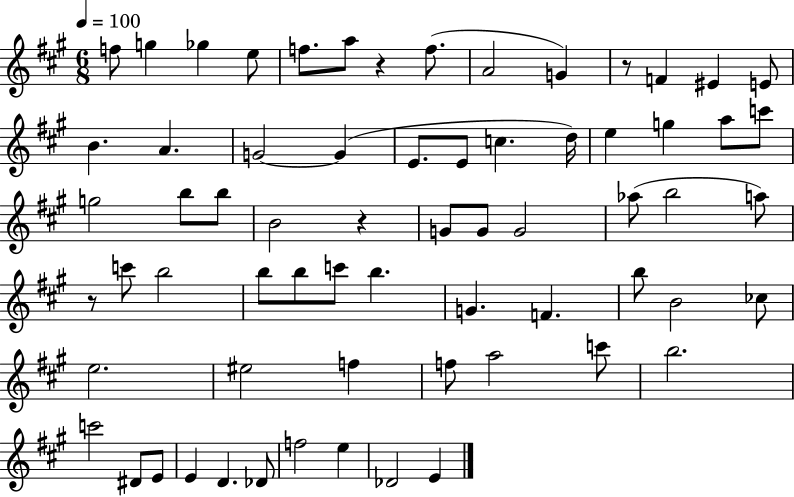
{
  \clef treble
  \numericTimeSignature
  \time 6/8
  \key a \major
  \tempo 4 = 100
  f''8 g''4 ges''4 e''8 | f''8. a''8 r4 f''8.( | a'2 g'4) | r8 f'4 eis'4 e'8 | \break b'4. a'4. | g'2~ g'4( | e'8. e'8 c''4. d''16) | e''4 g''4 a''8 c'''8 | \break g''2 b''8 b''8 | b'2 r4 | g'8 g'8 g'2 | aes''8( b''2 a''8) | \break r8 c'''8 b''2 | b''8 b''8 c'''8 b''4. | g'4. f'4. | b''8 b'2 ces''8 | \break e''2. | eis''2 f''4 | f''8 a''2 c'''8 | b''2. | \break c'''2 dis'8 e'8 | e'4 d'4. des'8 | f''2 e''4 | des'2 e'4 | \break \bar "|."
}